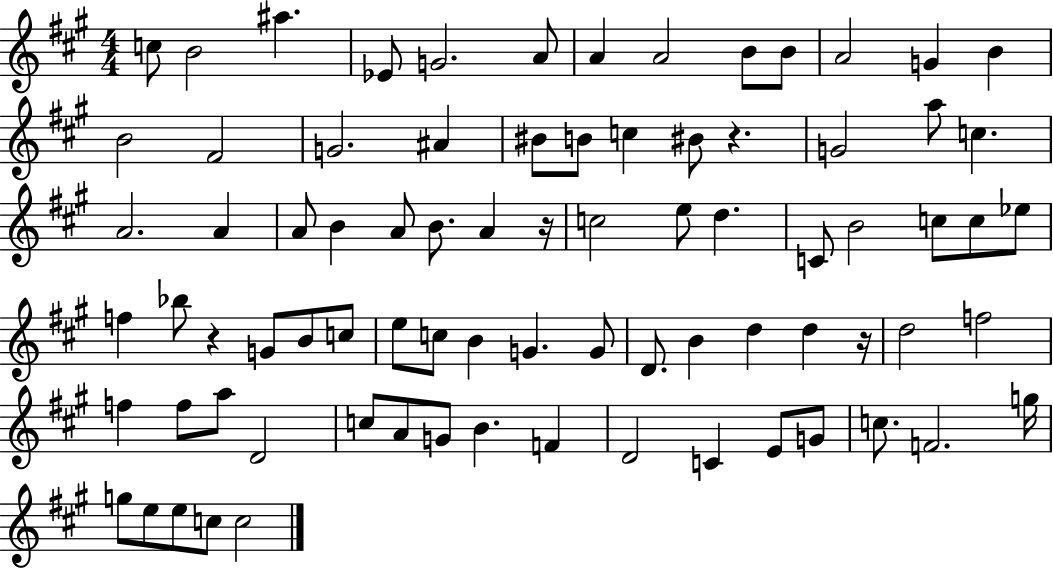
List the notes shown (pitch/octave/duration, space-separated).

C5/e B4/h A#5/q. Eb4/e G4/h. A4/e A4/q A4/h B4/e B4/e A4/h G4/q B4/q B4/h F#4/h G4/h. A#4/q B#4/e B4/e C5/q B#4/e R/q. G4/h A5/e C5/q. A4/h. A4/q A4/e B4/q A4/e B4/e. A4/q R/s C5/h E5/e D5/q. C4/e B4/h C5/e C5/e Eb5/e F5/q Bb5/e R/q G4/e B4/e C5/e E5/e C5/e B4/q G4/q. G4/e D4/e. B4/q D5/q D5/q R/s D5/h F5/h F5/q F5/e A5/e D4/h C5/e A4/e G4/e B4/q. F4/q D4/h C4/q E4/e G4/e C5/e. F4/h. G5/s G5/e E5/e E5/e C5/e C5/h